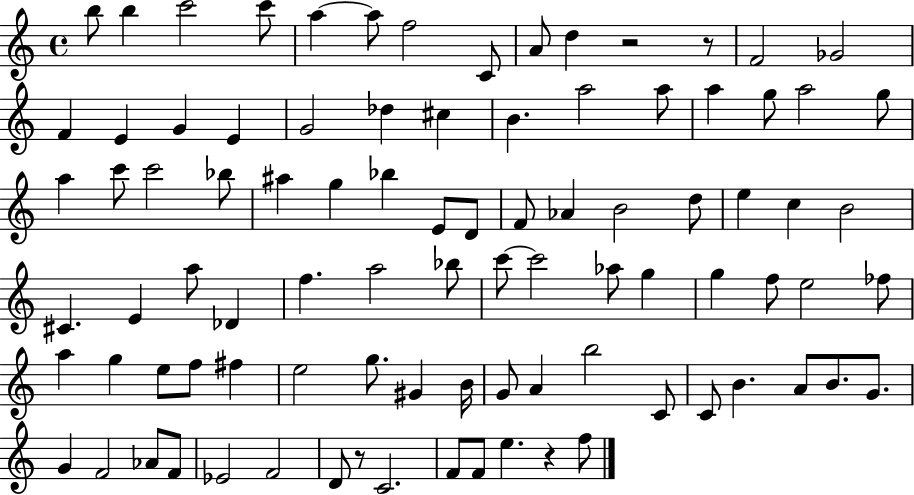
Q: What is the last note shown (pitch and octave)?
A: F5